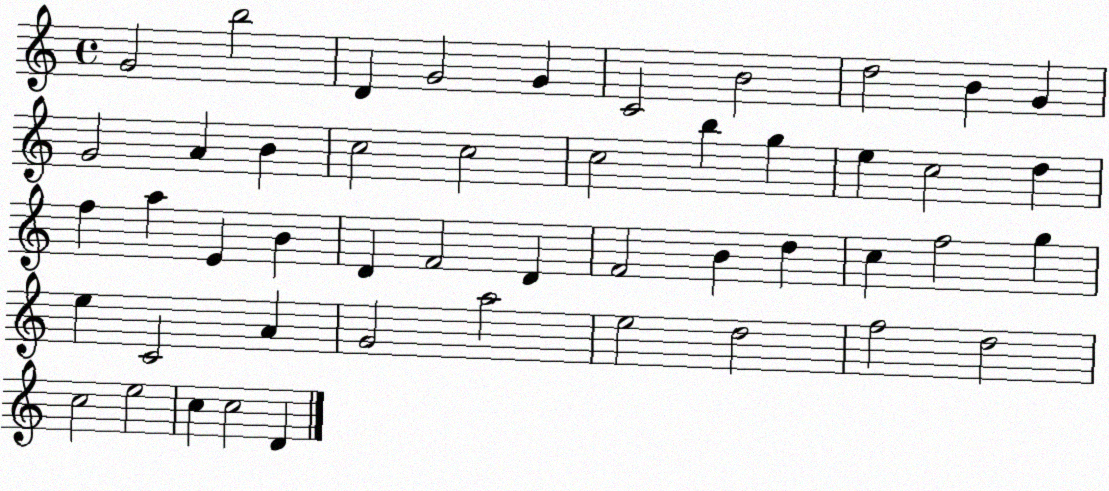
X:1
T:
M:C
L:1/8
K:C
G4 b4 | D2 G4 G2 | C4 B4 | d4 B2 G2 |
G4 A2 B2 | c4 c4 | c4 b2 g2 | e2 c4 d2 |
f2 a2 E2 B2 | D2 F4 D2 | F4 B2 d2 | c2 f4 g2 |
e2 C4 A2 | G4 a4 | e4 d4 | f4 d4 |
c4 e4 | c2 c4 D2 |]